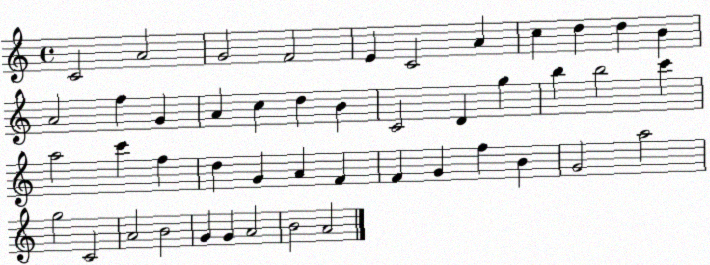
X:1
T:
M:C
L:1/8
K:C
C4 A4 | G4 F4 | E2 C4 A2 | c2 d2 d2 B2 |
A4 f2 G2 | A2 c2 d2 B2 | C4 D2 g2 | b2 b4 c'2 |
a4 c'2 f2 | d2 G2 A2 F2 | F2 G2 f2 B2 | G4 a4 |
g4 C4 | A4 B4 | G2 G2 A4 | B4 A4 |]